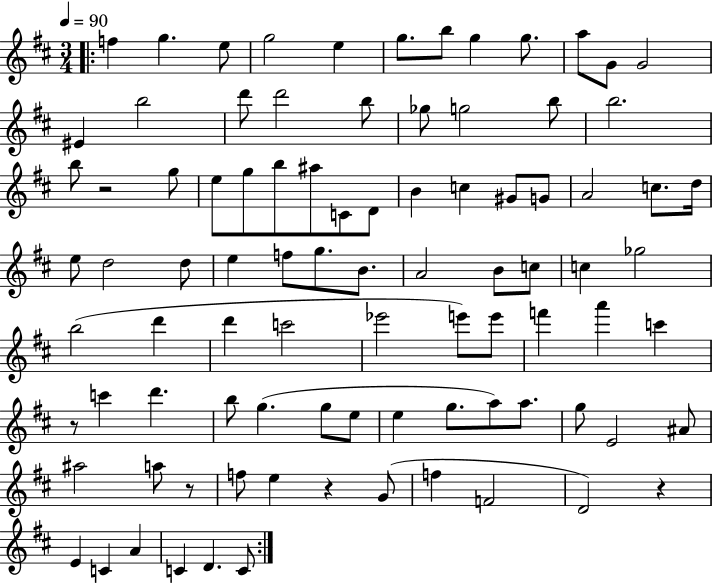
F5/q G5/q. E5/e G5/h E5/q G5/e. B5/e G5/q G5/e. A5/e G4/e G4/h E#4/q B5/h D6/e D6/h B5/e Gb5/e G5/h B5/e B5/h. B5/e R/h G5/e E5/e G5/e B5/e A#5/e C4/e D4/e B4/q C5/q G#4/e G4/e A4/h C5/e. D5/s E5/e D5/h D5/e E5/q F5/e G5/e. B4/e. A4/h B4/e C5/e C5/q Gb5/h B5/h D6/q D6/q C6/h Eb6/h E6/e E6/e F6/q A6/q C6/q R/e C6/q D6/q. B5/e G5/q. G5/e E5/e E5/q G5/e. A5/e A5/e. G5/e E4/h A#4/e A#5/h A5/e R/e F5/e E5/q R/q G4/e F5/q F4/h D4/h R/q E4/q C4/q A4/q C4/q D4/q. C4/e